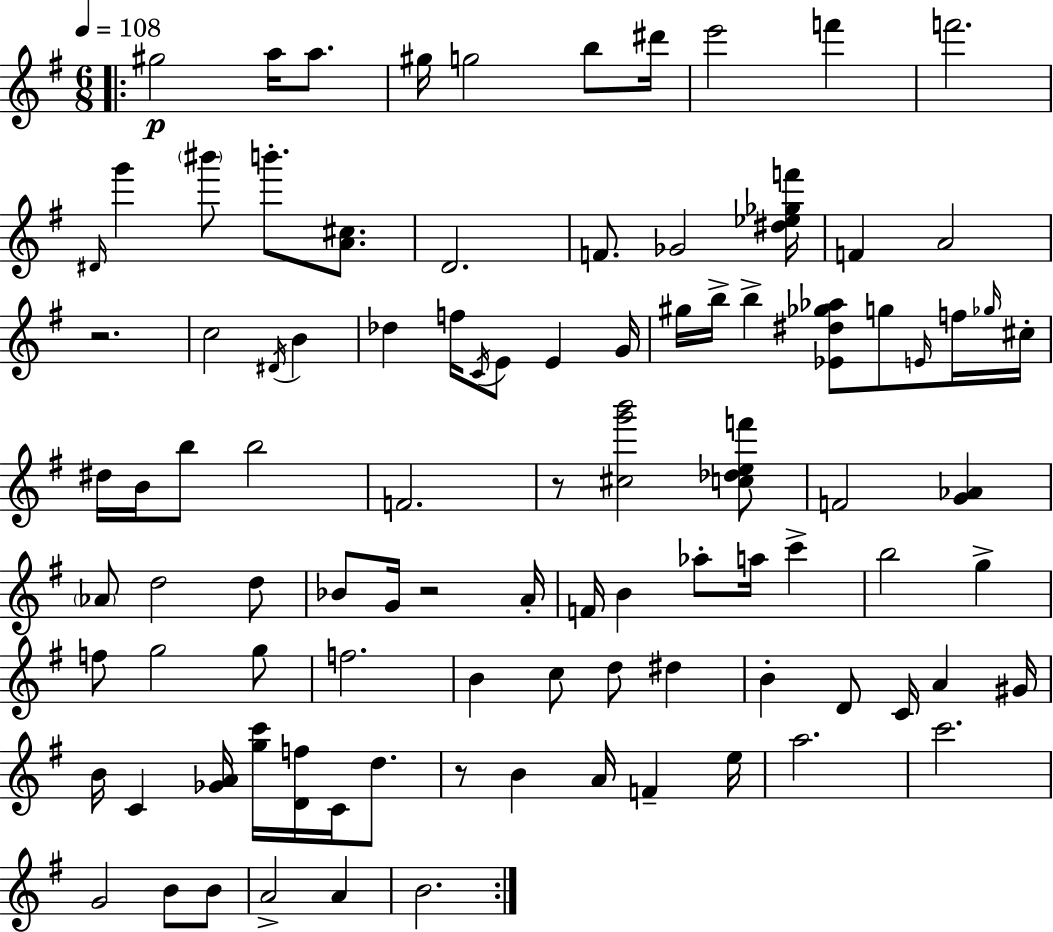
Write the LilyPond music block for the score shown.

{
  \clef treble
  \numericTimeSignature
  \time 6/8
  \key e \minor
  \tempo 4 = 108
  \repeat volta 2 { \bar ".|:" gis''2\p a''16 a''8. | gis''16 g''2 b''8 dis'''16 | e'''2 f'''4 | f'''2. | \break \grace { dis'16 } g'''4 \parenthesize bis'''8 b'''8.-. <a' cis''>8. | d'2. | f'8. ges'2 <dis'' ees'' ges'' f'''>16 | f'4 a'2 | \break r2. | c''2 \acciaccatura { dis'16 } b'4 | des''4 f''16 \acciaccatura { c'16 } e'8 e'4 g'16 | gis''16 b''16-> b''4-> <ees' dis'' ges'' aes''>8 g''8 \grace { e'16 } f''16 \grace { ges''16 } cis''16-. | \break dis''16 b'16 b''8 b''2 | f'2. | r8 <cis'' g''' b'''>2 <c'' des'' e'' f'''>8 | f'2 <g' aes'>4 | \break \parenthesize aes'8 d''2 d''8 | bes'8 g'16 r2 a'16-. | f'16 b'4 aes''8-. a''16 c'''4-> | b''2 g''4-> | \break f''8 g''2 g''8 | f''2. | b'4 c''8 d''8 dis''4 | b'4-. d'8 c'16 a'4 gis'16 | \break b'16 c'4 <ges' a'>16 <g'' c'''>16 <d' f''>16 c'16 d''8. | r8 b'4 a'16 f'4-- e''16 | a''2. | c'''2. | \break g'2 b'8 b'8 | a'2-> a'4 | b'2. | }
}